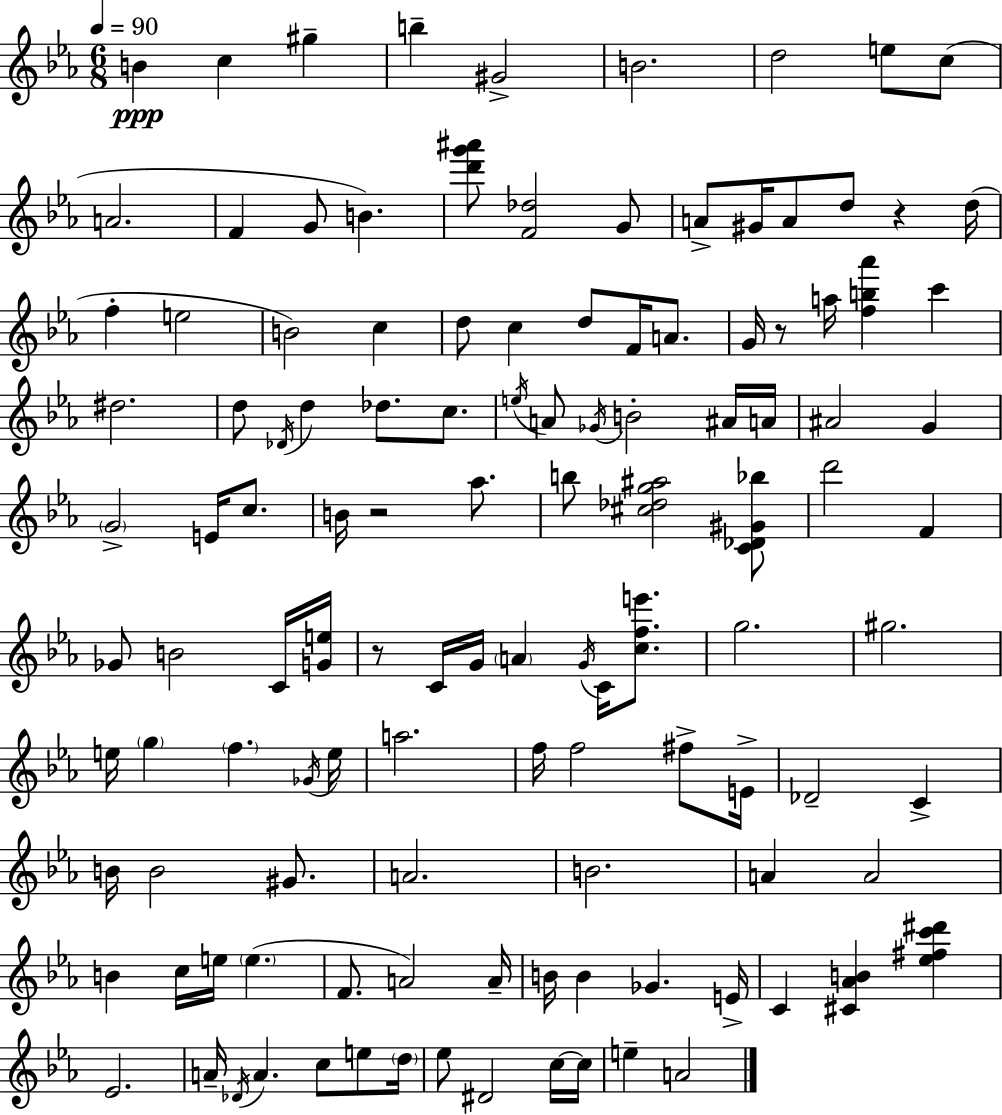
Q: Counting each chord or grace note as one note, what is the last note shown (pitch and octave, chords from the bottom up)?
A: A4